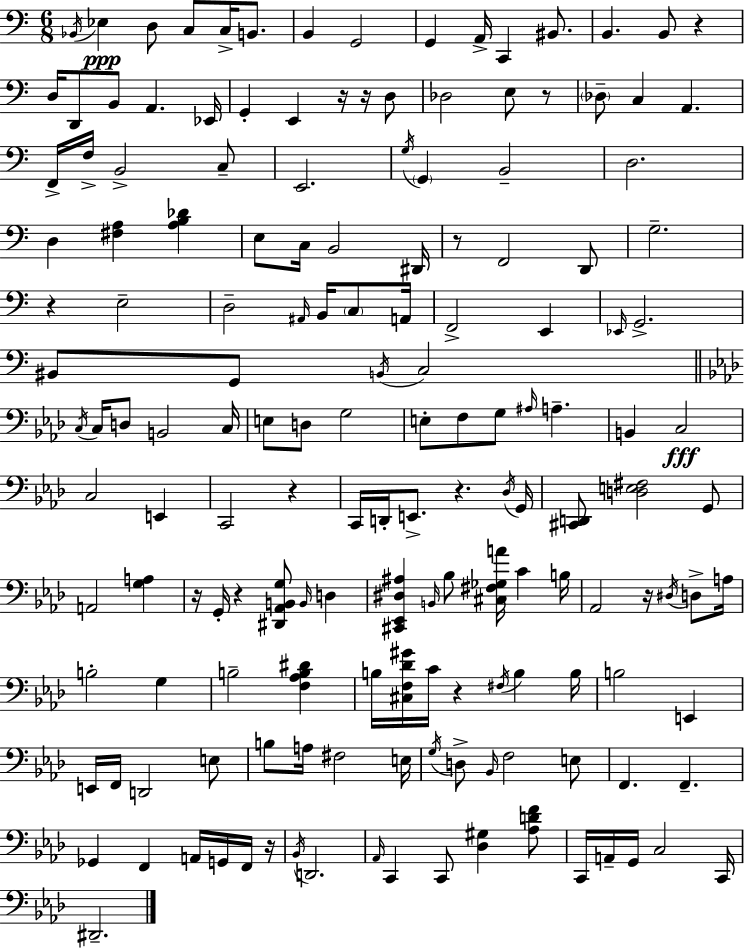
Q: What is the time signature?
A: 6/8